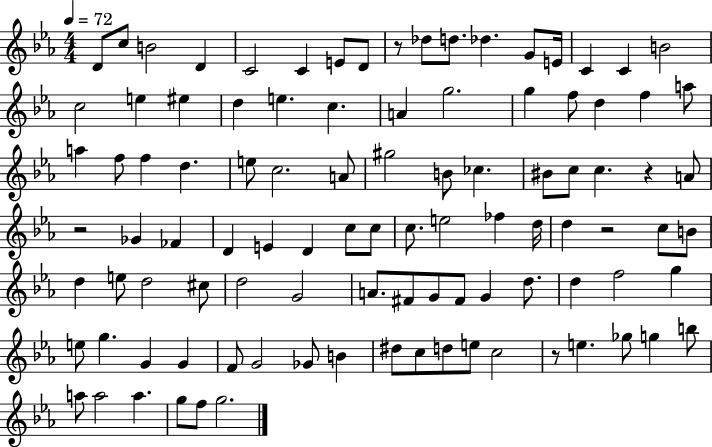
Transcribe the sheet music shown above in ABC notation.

X:1
T:
M:4/4
L:1/8
Q:1/4=72
K:Eb
D c =B4 D2 | C4 C2 =E D | z _d =d3/2 _d3 G =E/2 | C2 C2 =B4 |
c4 =e2 ^e2 | d2 =e3 c3 | =A2 g6 | g2 f d2 f2 =a |
=a2 f f2 d3 | =e c6 =A | ^g4 =B _c3 | ^B c c3 z2 =A |
z4 _G2 _F2 | D2 =E2 D2 c c | c3/2 =e4 _f2 d/2 | d2 z4 c =B |
d2 =e d4 ^c | d4 G4 | =A3/2 ^F G ^F G2 d3/2 | d2 f4 g2 |
=e g3 G2 G2 | F G4 _G =B2 | ^d c =d =e c4 | z =e3 _g =g2 =b |
=a =a4 =a3 | g f g6 |]